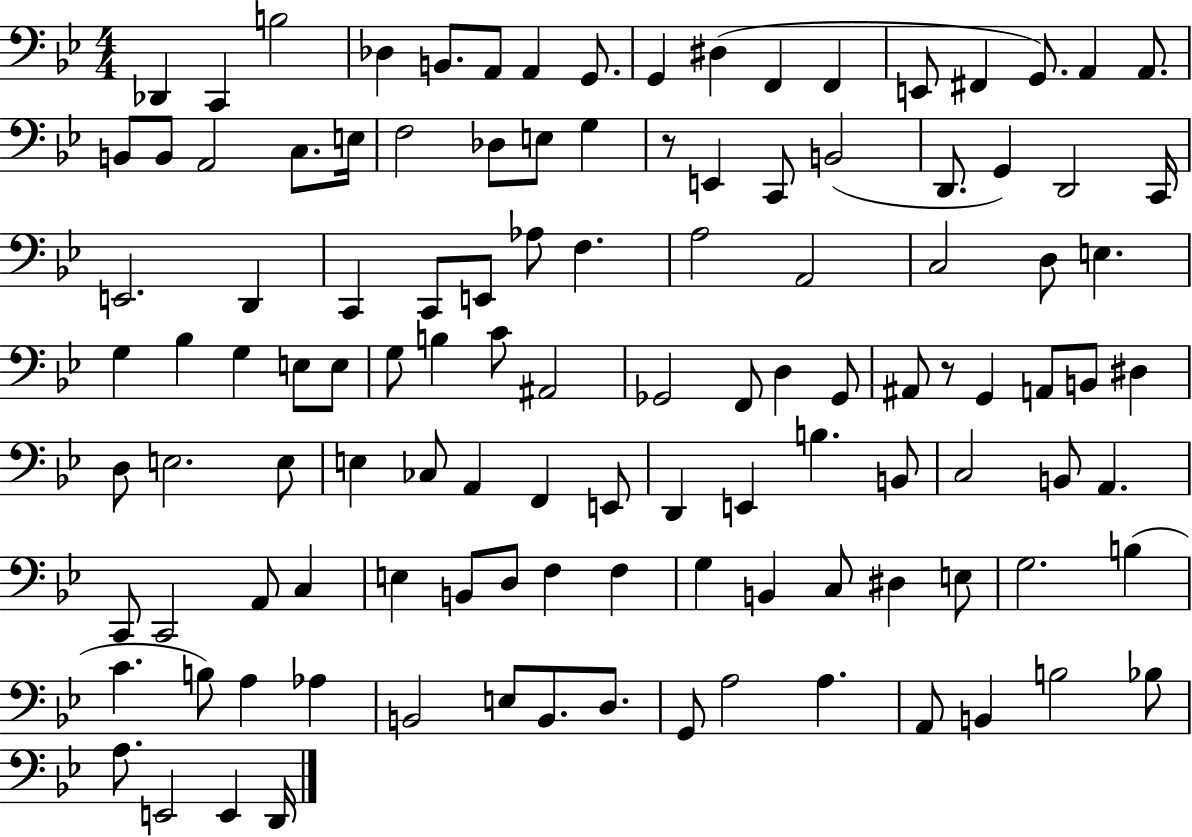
X:1
T:
M:4/4
L:1/8
K:Bb clef=bass
_D,,2 C,,2 =B,4 | _D,2 =B,,3/2 A,, A,,2 G,,3/2 | G,,2 (^D,2 F,,2 F,,2 | =E,, ^F,,2 G,,3/2) A,,2 A,,3/2 |
=B,, =B,, A,,4 C,3/2 =E,/2 | F,4 _D, =E, G,2 | z =E,,2 C,, (=B,,4 | D,,3/2 G,,2) D,,4 C,,/2 |
=E,,6 D,,2 | C,,2 C,, =E,, _A, F,3 | A,4 A,,4 | C,4 D, =E,3 |
G,2 B,2 G,2 =E, =E, | G, =B,2 C ^A,,4 | _G,,4 F,, D,2 _G,, | ^A,, z G,,2 =A,, =B,, ^D,2 |
D, =E,6 =E, | =E,2 _C, A,,2 F,,2 =E,, | D,,2 =E,,2 =B,3 =B,, | C,4 =B,, A,,3 |
C,, C,,4 A,, C,2 | =E,2 =B,, D, F,2 F,2 | G,2 =B,,2 C, ^D,2 =E, | G,6 (=B,2 |
C3 =B,) A,2 _A,2 | =B,,4 =E, =B,,3/2 D,3/2 | G,, A,4 A,3 | A,, =B,,2 =B,4 _B, |
A,3/2 =E,,4 =E,,2 D,,/2 |]